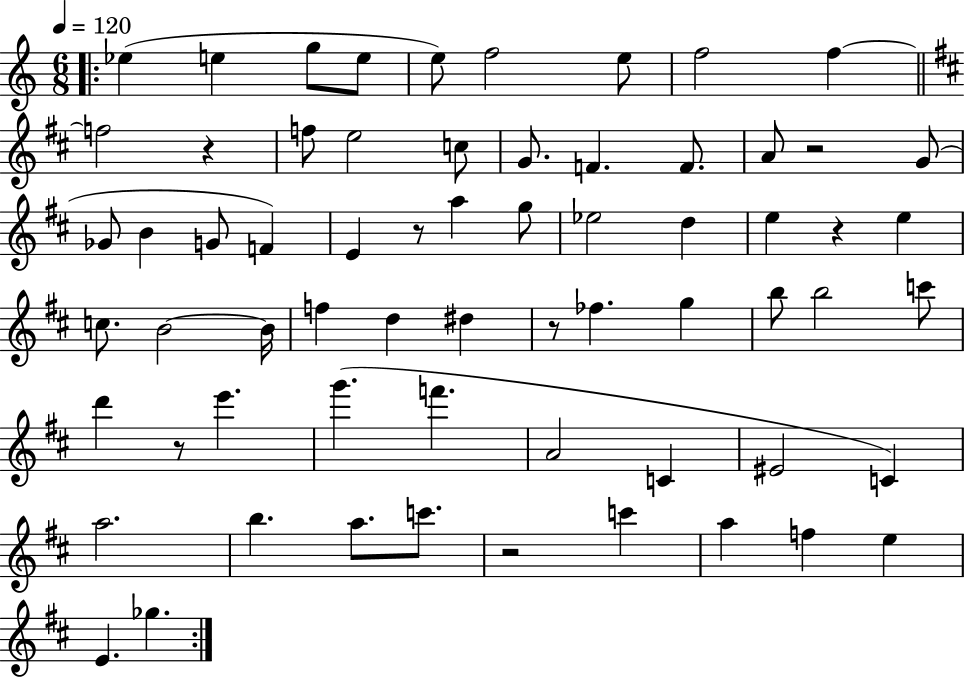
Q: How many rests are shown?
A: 7